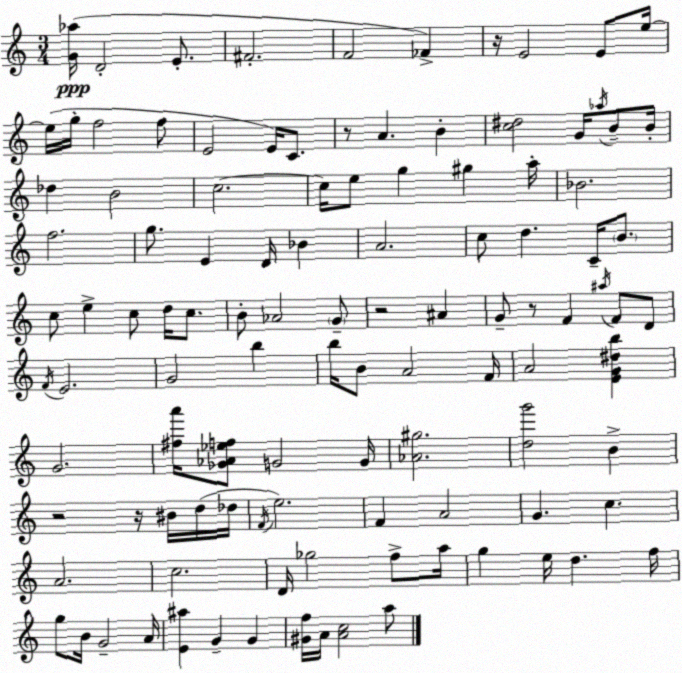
X:1
T:
M:3/4
L:1/8
K:C
(!ppp![G_a]/2 .D4 .E3/2 | .^F6 | F4 !accent!_F2) | z/2 E4 E e/2- |
(e/2 .g/2 f4 f | E4 E/2) C3/2 | z A3 .B2 | [c^d]4 G/2 {/_a/2} !tenuto!B .B/2 |
_d2 B4 | c6- | c/2 e g2 ^g2 .a/2 | _B6 |
f6 | g3/2 E2 D/2 _B2 | A6 | c d3 !tenuto!C/2 B3/2 |
c !accent!e2 c d/2 c3/2 | .B _A4 !tenuto!G | z4 ^A2 | !tenuto!G z F2 {/^a/2} F D |
{/F/2} E6 | G4 b2 | b/2 B A4 F/2 | A4 [EG^db]2 |
G6 | [^fa']/2 [_G_A_e=f] =G4 =G/2 | [_A^g]6 | [dg']4 !accent!B2 |
z4 z/2 ^B/2 (d/2 _d/2 | {/F/2} e6) | F2 A4 | G3 c3 |
A6 | c6 | D/2 _g4 !accent!f a/2 | g2 e/2 d3 f/2 |
g B/2 !tenuto!G4 A/2 | [E^a]2 !tenuto!G2 G2 | [^Gf]/2 A/2 [Ac]4 a |]